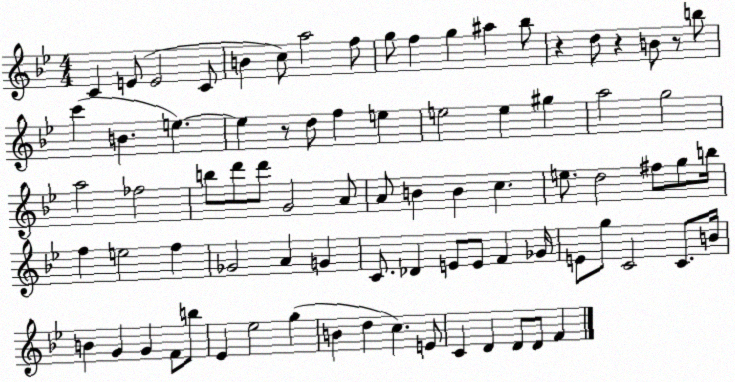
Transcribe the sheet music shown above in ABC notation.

X:1
T:
M:4/4
L:1/8
K:Bb
C2 (=E =E4 C | =B2 c) a4 f | g f2 g2 ^a2 b | z2 d z2 =B z =b |
(c'2 =B3 =e3-) | =e2 z d f2 =e2 | =e4 =e2 ^g2 | a4 g4 |
a4 _f4 | =b d' d' G4 A | A =B2 =B2 c3 | =e3/2 d4 ^f g =b/2 |
f2 =e4 f2 | _G4 A2 =G2 | C3/2 _D2 =E =E F2 _G/2 | =E g C4 C3/2 =B/2 |
=B2 G2 G2 F =b | E2 e4 (g2 | =B2 d2 c3) =E | C2 D2 D D F2 |]